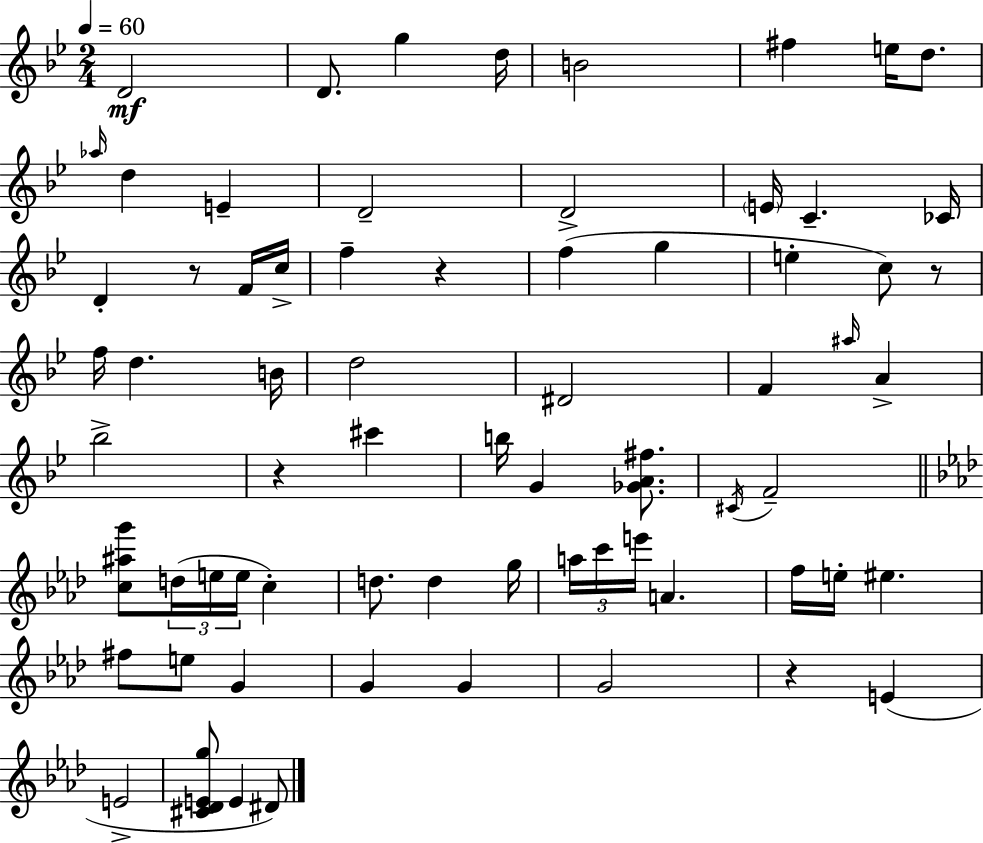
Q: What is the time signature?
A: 2/4